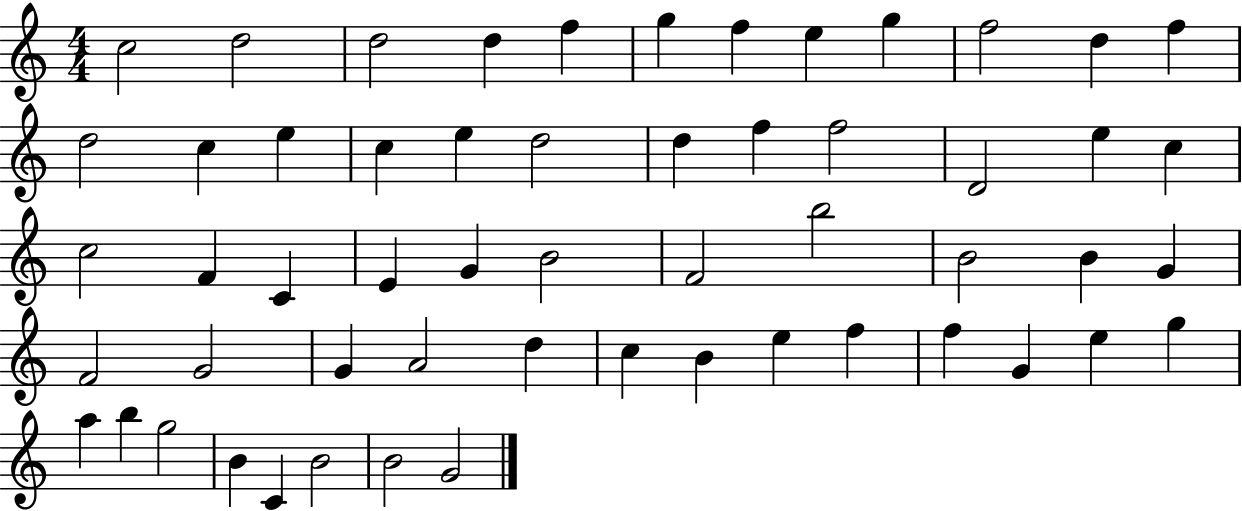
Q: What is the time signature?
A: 4/4